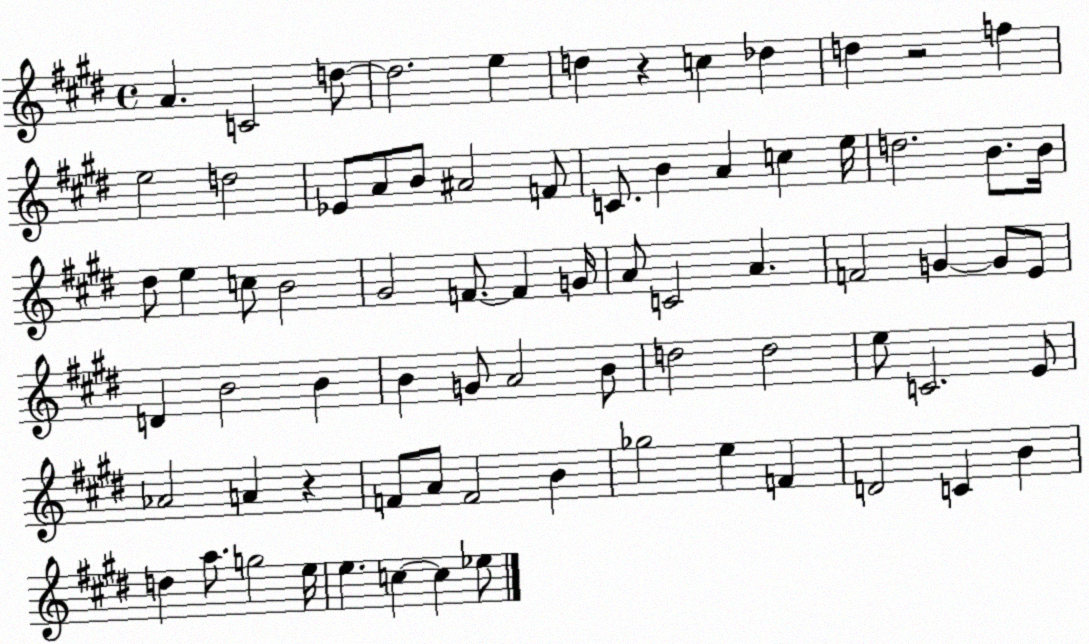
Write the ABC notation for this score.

X:1
T:
M:C
L:1/8
K:E
A3 =C4 =d- | =d6 e2 | =d2 z2 =c2 _d2 | =d2 z4 =f2 |
e4 =d4 | _E A B ^A4 =F | =C3/2 B2 A2 =c2 e/2 | =d6 B3/2 B/2 |
d e2 =c B4 | G4 =F3/2- =F2 =G/2 | A =C4 A3 | =F4 =G2- =G E |
=D2 B4 B2 | B2 =G A4 B | =d4 =d4 | e =C6 E |
_A4 =A2 z2 | =F A =F4 B2 | _g4 e2 =F2 | =D4 =C2 B2 |
=d2 a3/2 =g4 e/2 | e3 =c2- =c2 _e |]